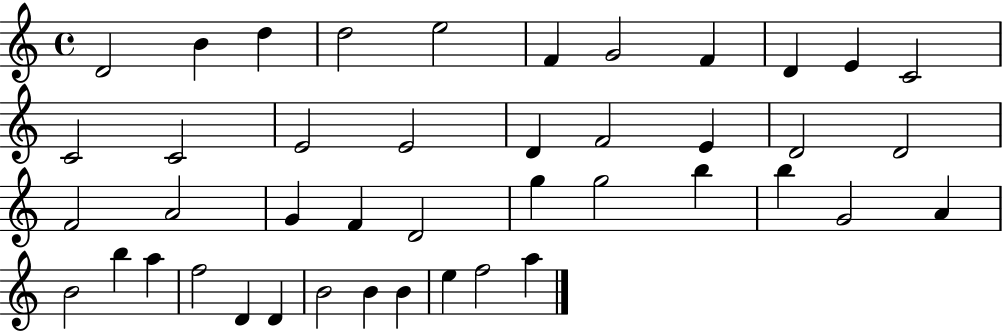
{
  \clef treble
  \time 4/4
  \defaultTimeSignature
  \key c \major
  d'2 b'4 d''4 | d''2 e''2 | f'4 g'2 f'4 | d'4 e'4 c'2 | \break c'2 c'2 | e'2 e'2 | d'4 f'2 e'4 | d'2 d'2 | \break f'2 a'2 | g'4 f'4 d'2 | g''4 g''2 b''4 | b''4 g'2 a'4 | \break b'2 b''4 a''4 | f''2 d'4 d'4 | b'2 b'4 b'4 | e''4 f''2 a''4 | \break \bar "|."
}